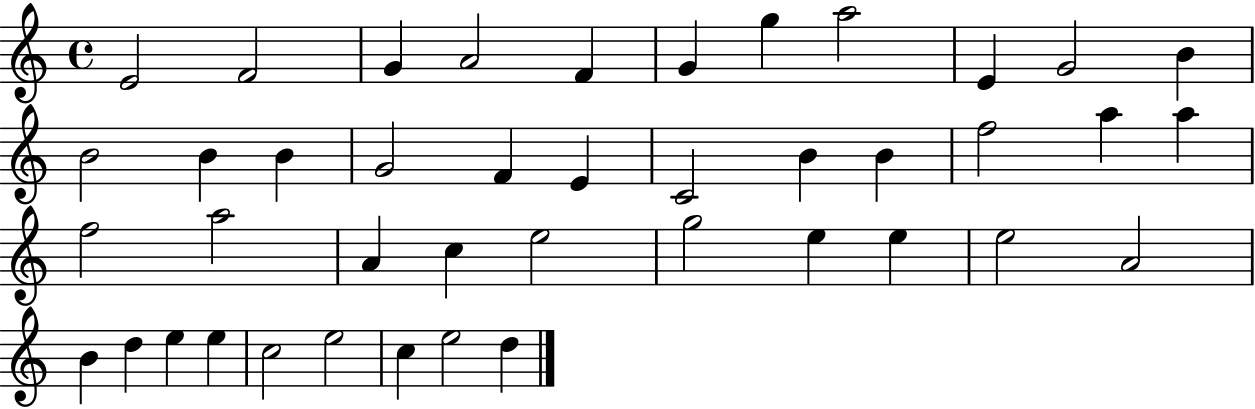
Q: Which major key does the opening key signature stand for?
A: C major